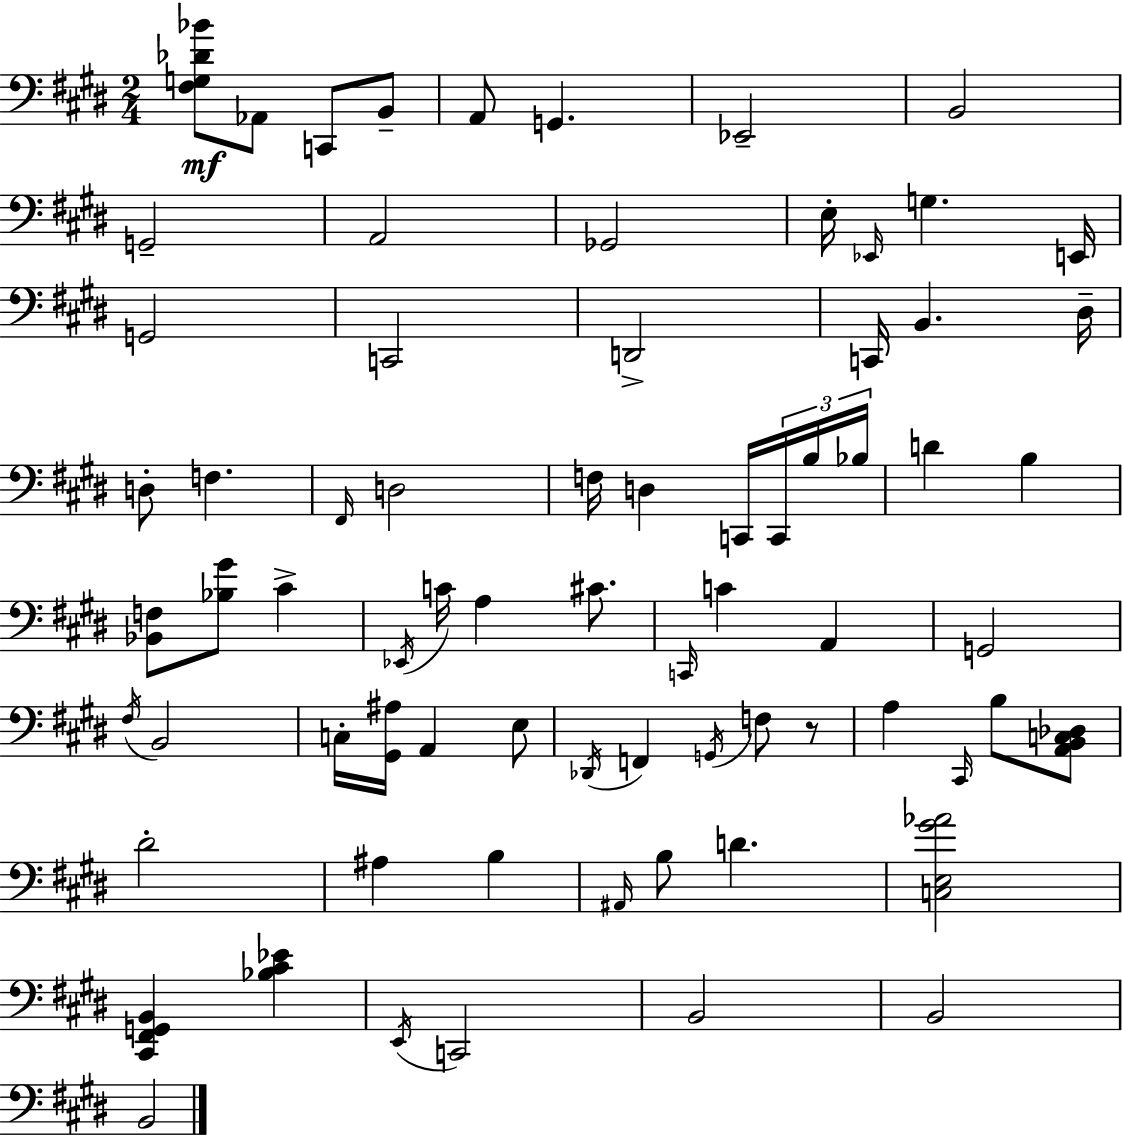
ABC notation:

X:1
T:
M:2/4
L:1/8
K:E clef=bass
!mf![F,=G,_D_B] _A,, =C,, !tenuto!=B,, | A,, =G,,3 | !tenuto!_E,,4 | B,,4 |
!tenuto!=G,,4 | A,,4 | _G,,4 | .E,/2 {_E,,/2} =G,3 =E,,/2 |
=G,,4 | =C,,4 | !accent!=D,,4 | =C,,/2 B,,3 !tenuto!D,/2 |
.=D, =F,3 | {F,,/2} =D,4 | =F,/2 =D,2 =C,,/2 (3=C,,/2 B,/2 _B,/2 | =D2 B,2 |
[_B,,=F,] [_B,G] !accent!C2 | {/_E,,/2} =C/2 A,2 ^C3/2 | {=C,,/2} =C2 A,,2 | =G,,4 |
{/F,/2} B,,4 | .=C,/2 [G,,^A,]/2 =A,,2 E, | {/_D,,/2} =F,,2 {/=G,,/2} =F, z | A,2 {C,,/2} B, [A,,B,,=C,_D,] |
.D4 | ^A,2 B,2 | {^A,,/2} B, =D3 | [=C,E,G_A]4 |
[C,,F,,=G,,B,,]2 [_B,C_E]2 | {/E,,/2} =C,,4 | B,,4 | B,,4 |
B,,4 |]